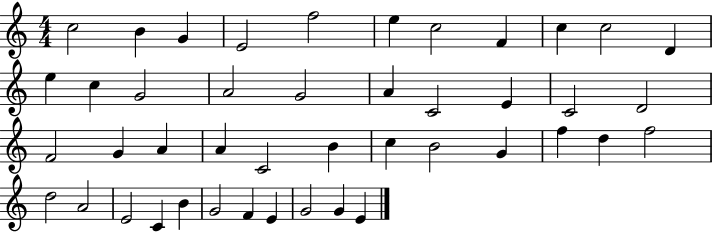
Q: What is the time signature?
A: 4/4